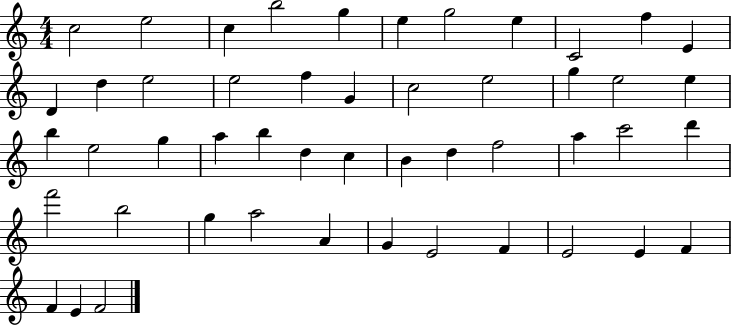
C5/h E5/h C5/q B5/h G5/q E5/q G5/h E5/q C4/h F5/q E4/q D4/q D5/q E5/h E5/h F5/q G4/q C5/h E5/h G5/q E5/h E5/q B5/q E5/h G5/q A5/q B5/q D5/q C5/q B4/q D5/q F5/h A5/q C6/h D6/q F6/h B5/h G5/q A5/h A4/q G4/q E4/h F4/q E4/h E4/q F4/q F4/q E4/q F4/h